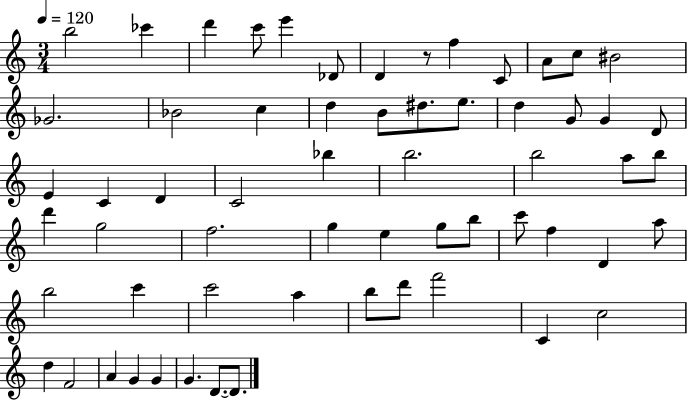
{
  \clef treble
  \numericTimeSignature
  \time 3/4
  \key c \major
  \tempo 4 = 120
  b''2 ces'''4 | d'''4 c'''8 e'''4 des'8 | d'4 r8 f''4 c'8 | a'8 c''8 bis'2 | \break ges'2. | bes'2 c''4 | d''4 b'8 dis''8. e''8. | d''4 g'8 g'4 d'8 | \break e'4 c'4 d'4 | c'2 bes''4 | b''2. | b''2 a''8 b''8 | \break d'''4 g''2 | f''2. | g''4 e''4 g''8 b''8 | c'''8 f''4 d'4 a''8 | \break b''2 c'''4 | c'''2 a''4 | b''8 d'''8 f'''2 | c'4 c''2 | \break d''4 f'2 | a'4 g'4 g'4 | g'4. d'8.~ d'8. | \bar "|."
}